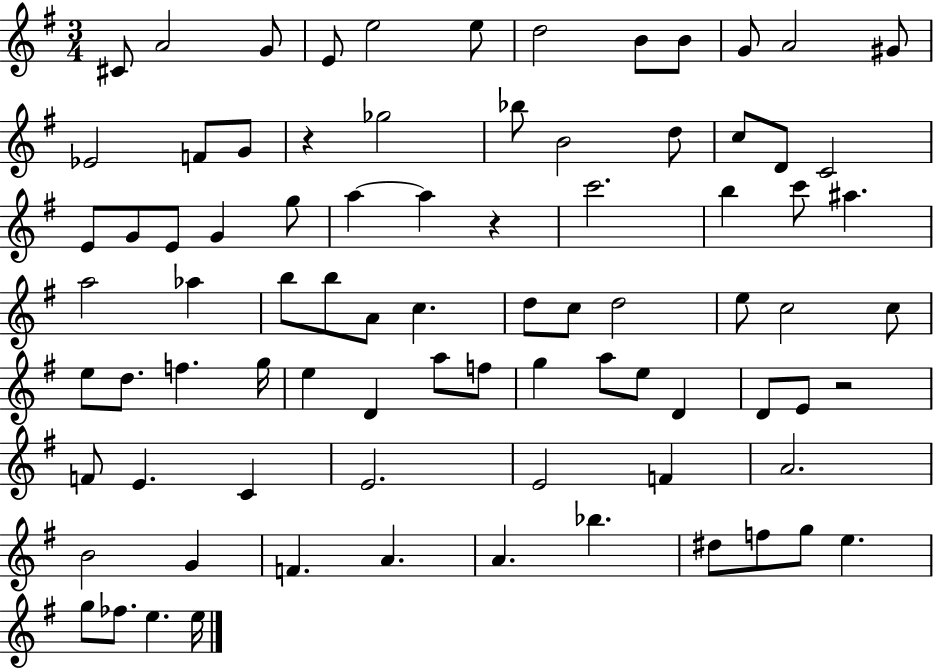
X:1
T:
M:3/4
L:1/8
K:G
^C A4 G | E e4 e | d4 B B | G A4 ^G |
_E4 =F G | z2 _g4 | _b =B4 d | c D C4 |
E G E G2 g | a2- a2 z2 | c'6 | b2 c' ^a3 |
a4 _a2 | b b A c3 | d c d4 | e c4 c |
e d3/2 =f3 g/2 | e2 D2 a =f | g2 a e D2 | D E z4 |
=F E3 C2 | E6 | E4 =F2 | A6 |
B4 G2 | =F3 A3 | A3 _b3 | ^d =f g e3 |
g _f3/2 e3 e/2 |]